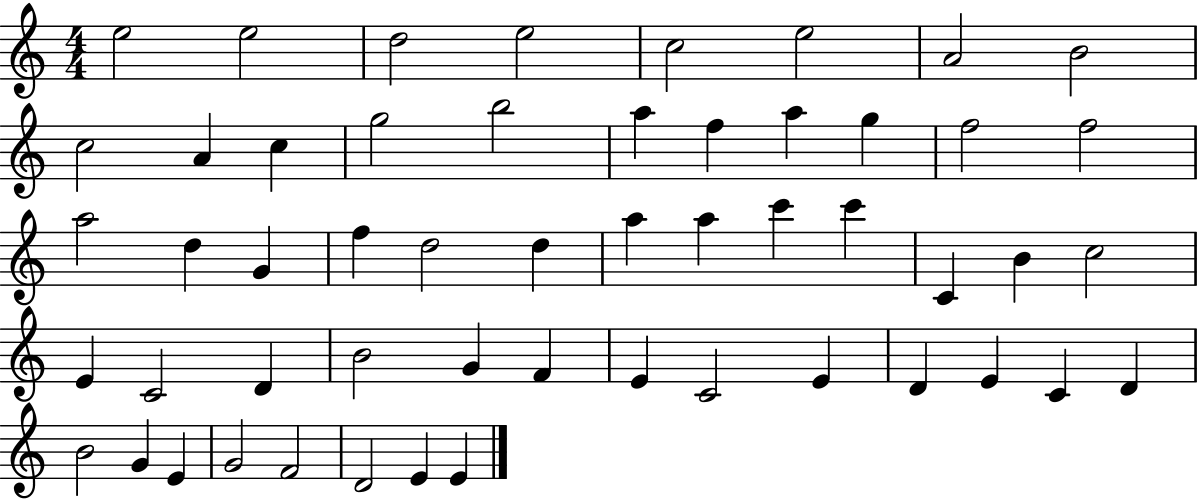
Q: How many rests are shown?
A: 0